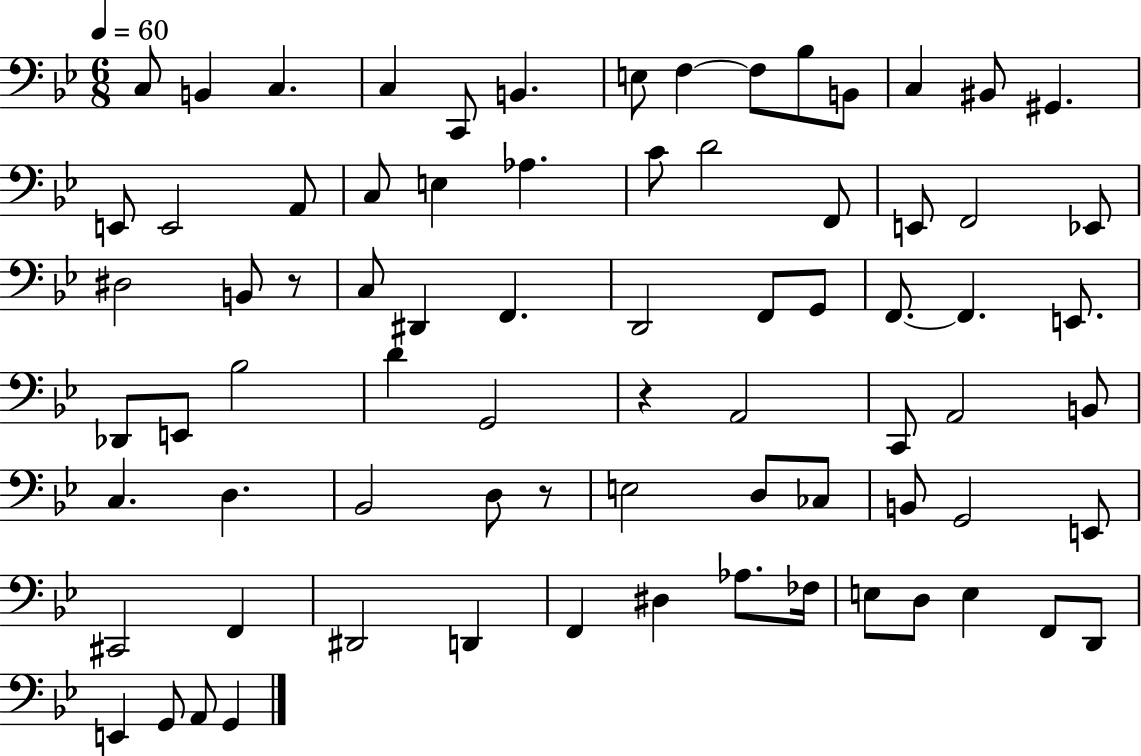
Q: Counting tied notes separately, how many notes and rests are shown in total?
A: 76